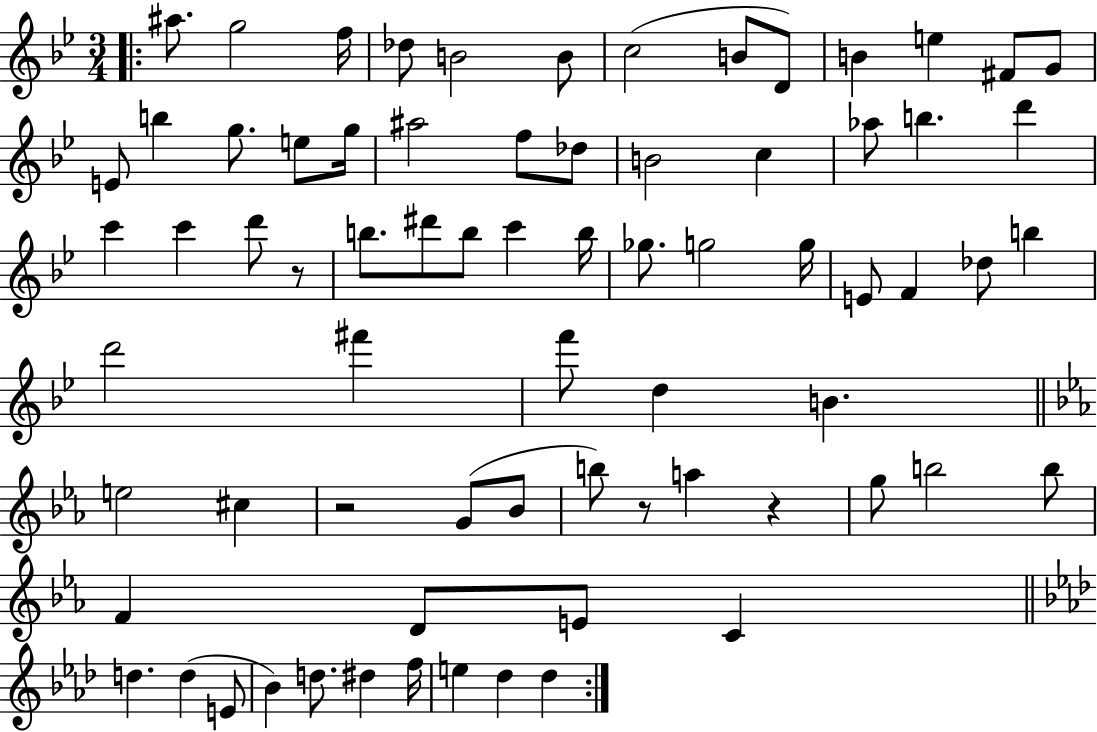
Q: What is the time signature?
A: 3/4